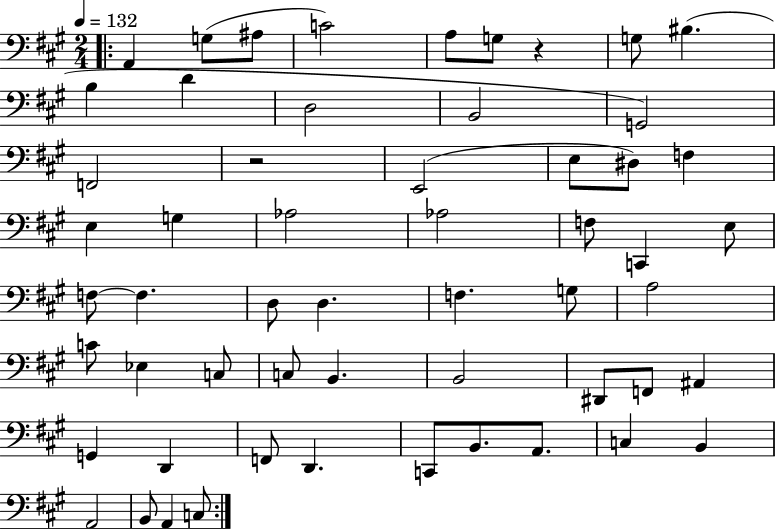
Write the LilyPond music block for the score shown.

{
  \clef bass
  \numericTimeSignature
  \time 2/4
  \key a \major
  \tempo 4 = 132
  \repeat volta 2 { \bar ".|:" a,4 g8( ais8 | c'2) | a8 g8 r4 | g8 bis4.( | \break b4 d'4 | d2 | b,2 | g,2) | \break f,2 | r2 | e,2( | e8 dis8) f4 | \break e4 g4 | aes2 | aes2 | f8 c,4 e8 | \break f8~ f4. | d8 d4. | f4. g8 | a2 | \break c'8 ees4 c8 | c8 b,4. | b,2 | dis,8 f,8 ais,4 | \break g,4 d,4 | f,8 d,4. | c,8 b,8. a,8. | c4 b,4 | \break a,2 | b,8 a,4 c8 | }
}